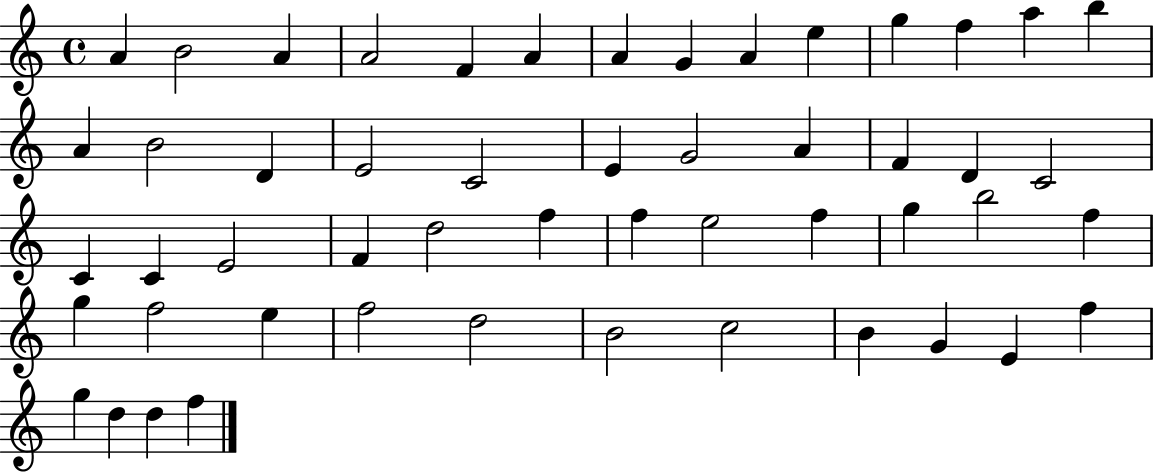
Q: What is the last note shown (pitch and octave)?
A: F5